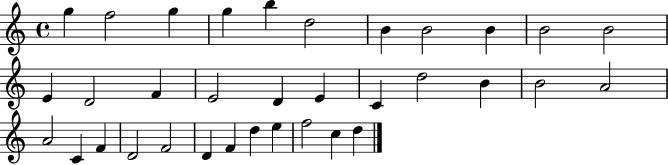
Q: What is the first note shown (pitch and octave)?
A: G5